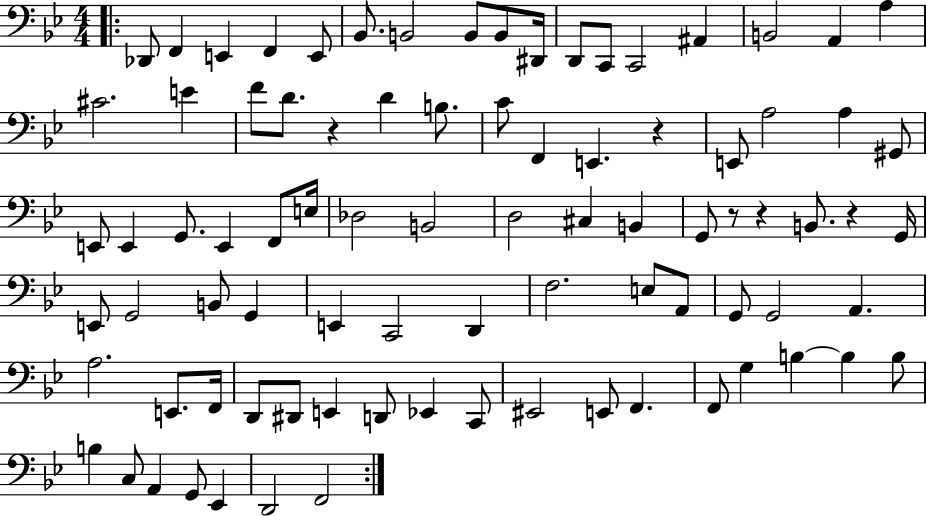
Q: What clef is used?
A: bass